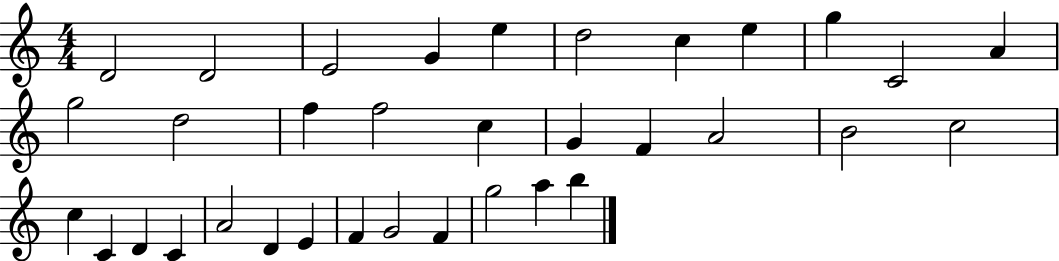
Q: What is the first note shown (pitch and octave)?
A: D4